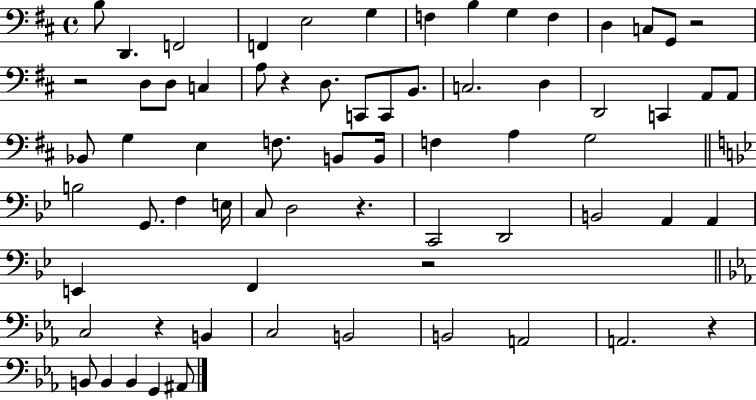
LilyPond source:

{
  \clef bass
  \time 4/4
  \defaultTimeSignature
  \key d \major
  b8 d,4. f,2 | f,4 e2 g4 | f4 b4 g4 f4 | d4 c8 g,8 r2 | \break r2 d8 d8 c4 | a8 r4 d8. c,8 c,8 b,8. | c2. d4 | d,2 c,4 a,8 a,8 | \break bes,8 g4 e4 f8. b,8 b,16 | f4 a4 g2 | \bar "||" \break \key bes \major b2 g,8. f4 e16 | c8 d2 r4. | c,2 d,2 | b,2 a,4 a,4 | \break e,4 f,4 r2 | \bar "||" \break \key c \minor c2 r4 b,4 | c2 b,2 | b,2 a,2 | a,2. r4 | \break b,8 b,4 b,4 g,4 ais,8 | \bar "|."
}